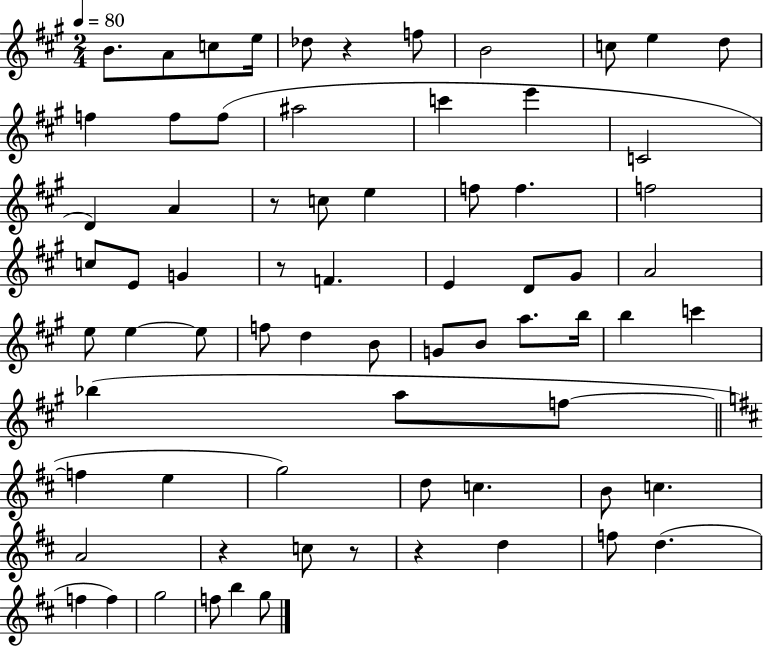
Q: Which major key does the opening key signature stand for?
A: A major